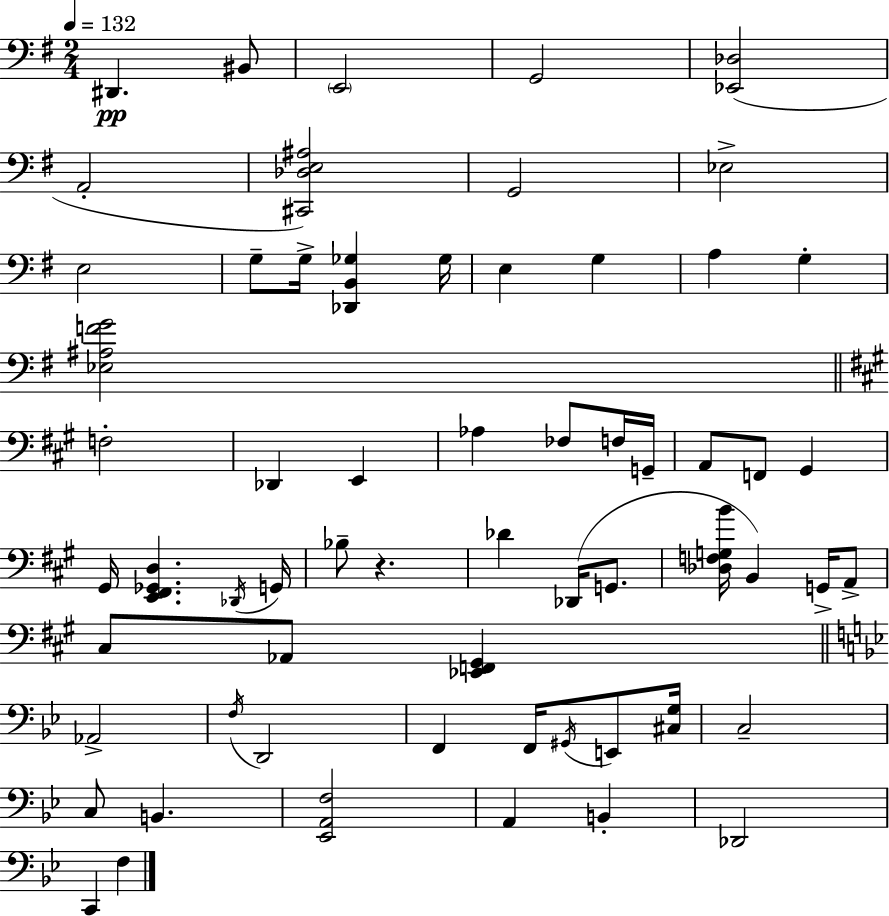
{
  \clef bass
  \numericTimeSignature
  \time 2/4
  \key g \major
  \tempo 4 = 132
  dis,4.\pp bis,8 | \parenthesize e,2 | g,2 | <ees, des>2( | \break a,2-. | <cis, des e ais>2) | g,2 | ees2-> | \break e2 | g8-- g16-> <des, b, ges>4 ges16 | e4 g4 | a4 g4-. | \break <ees ais f' g'>2 | \bar "||" \break \key a \major f2-. | des,4 e,4 | aes4 fes8 f16 g,16-- | a,8 f,8 gis,4 | \break gis,16 <e, fis, ges, d>4. \acciaccatura { des,16 } g,16 | bes8-- r4. | des'4 des,16( g,8. | <des f g b'>16 b,4) g,16-> a,8-> | \break cis8 aes,8 <ees, f, gis,>4 | \bar "||" \break \key g \minor aes,2-> | \acciaccatura { f16 } d,2 | f,4 f,16 \acciaccatura { gis,16 } e,8 <cis g>16 | c2-- | \break c8 b,4. | <ees, a, f>2 | a,4 b,4-. | des,2 | \break c,4 f4 | \bar "|."
}